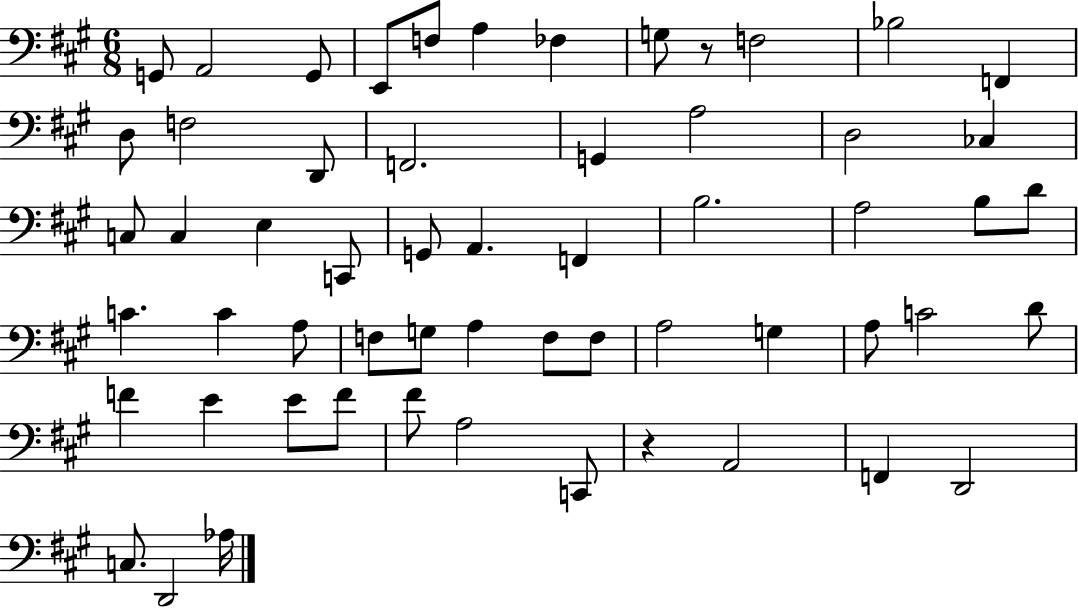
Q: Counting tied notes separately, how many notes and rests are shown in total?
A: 58